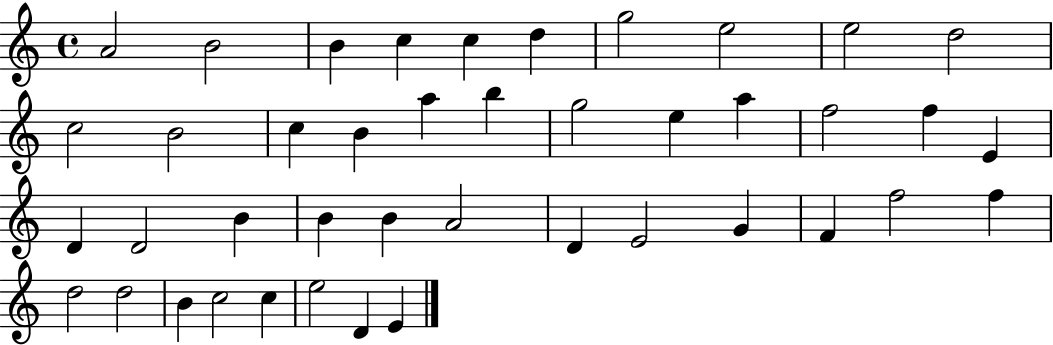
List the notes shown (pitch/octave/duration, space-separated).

A4/h B4/h B4/q C5/q C5/q D5/q G5/h E5/h E5/h D5/h C5/h B4/h C5/q B4/q A5/q B5/q G5/h E5/q A5/q F5/h F5/q E4/q D4/q D4/h B4/q B4/q B4/q A4/h D4/q E4/h G4/q F4/q F5/h F5/q D5/h D5/h B4/q C5/h C5/q E5/h D4/q E4/q